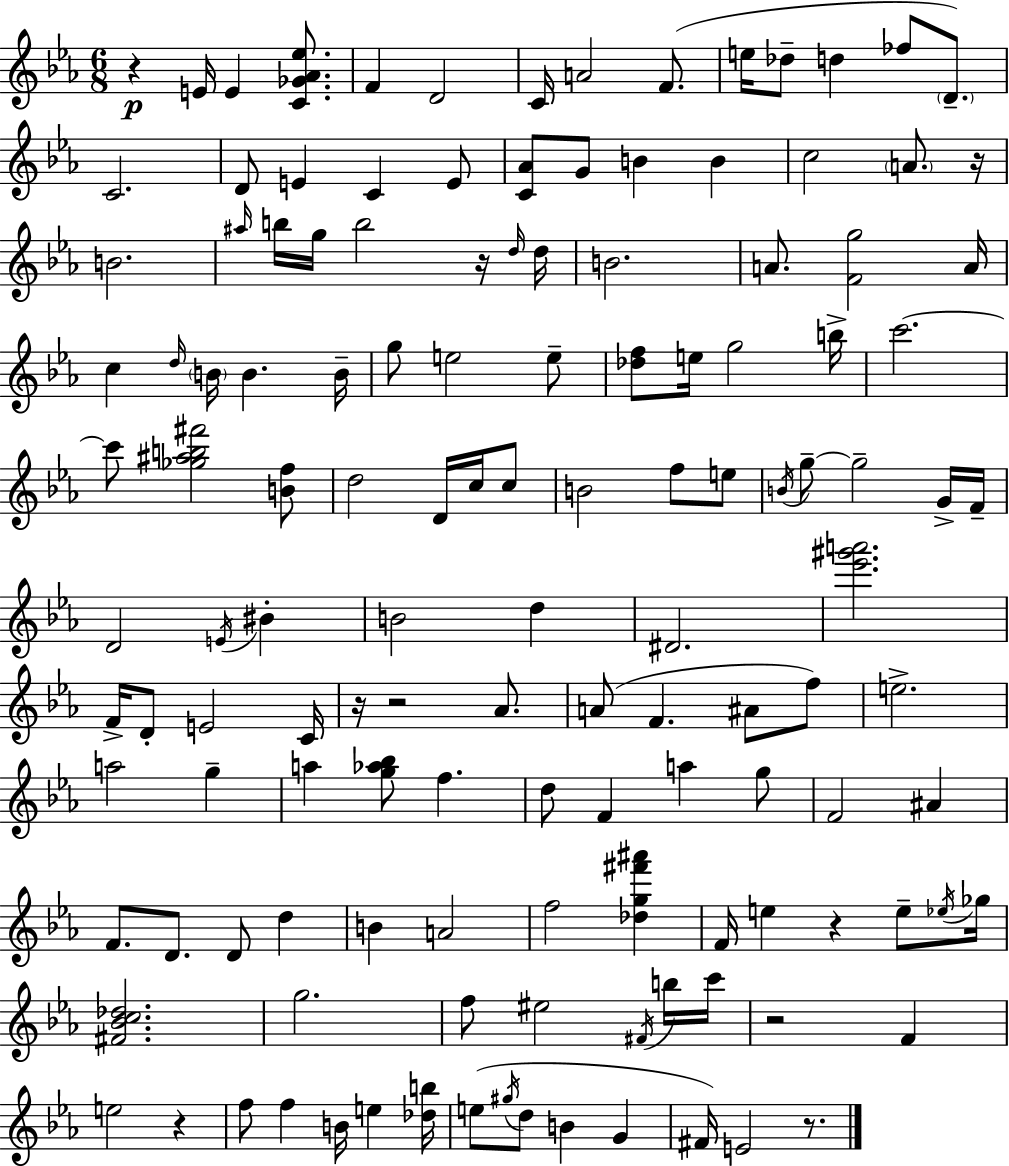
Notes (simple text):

R/q E4/s E4/q [C4,Gb4,Ab4,Eb5]/e. F4/q D4/h C4/s A4/h F4/e. E5/s Db5/e D5/q Fb5/e D4/e. C4/h. D4/e E4/q C4/q E4/e [C4,Ab4]/e G4/e B4/q B4/q C5/h A4/e. R/s B4/h. {A#5/s} B5/s G5/s B5/h R/s {D5/s} D5/s B4/h. A4/e. [F4,G5]/h A4/s C5/q {D5/s} B4/s B4/q. B4/s G5/e E5/h E5/e [Db5,F5]/e E5/s G5/h B5/s C6/h. C6/e [Gb5,A#5,B5,F#6]/h [B4,F5]/e D5/h D4/s C5/s C5/e B4/h F5/e E5/e {B4/s} G5/e G5/h G4/s F4/s D4/h {E4/s} B#4/q B4/h D5/q D#4/h. [Eb6,G#6,A6]/h. F4/s D4/e E4/h C4/s R/s R/h Ab4/e. A4/e F4/q. A#4/e F5/e E5/h. A5/h G5/q A5/q [G5,Ab5,Bb5]/e F5/q. D5/e F4/q A5/q G5/e F4/h A#4/q F4/e. D4/e. D4/e D5/q B4/q A4/h F5/h [Db5,G5,F#6,A#6]/q F4/s E5/q R/q E5/e {Eb5/s} Gb5/s [F#4,Bb4,C5,Db5]/h. G5/h. F5/e E#5/h {F#4/s} B5/s C6/s R/h F4/q E5/h R/q F5/e F5/q B4/s E5/q [Db5,B5]/s E5/e {G#5/s} D5/e B4/q G4/q F#4/s E4/h R/e.